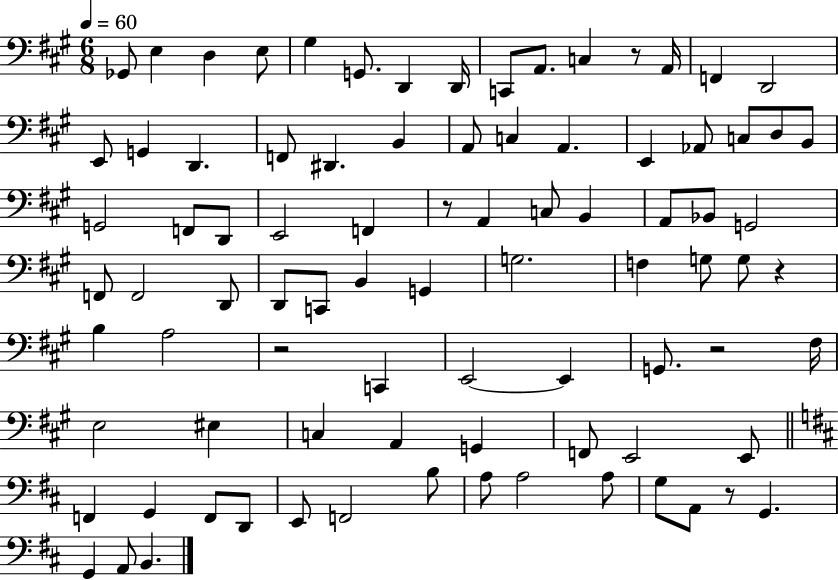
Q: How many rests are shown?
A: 6